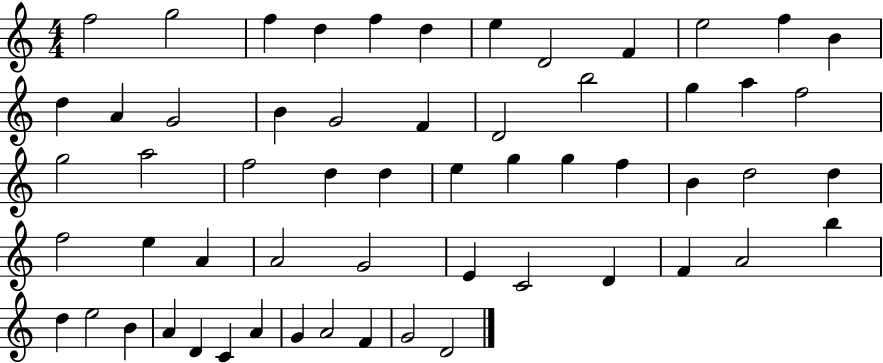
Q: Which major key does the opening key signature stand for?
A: C major